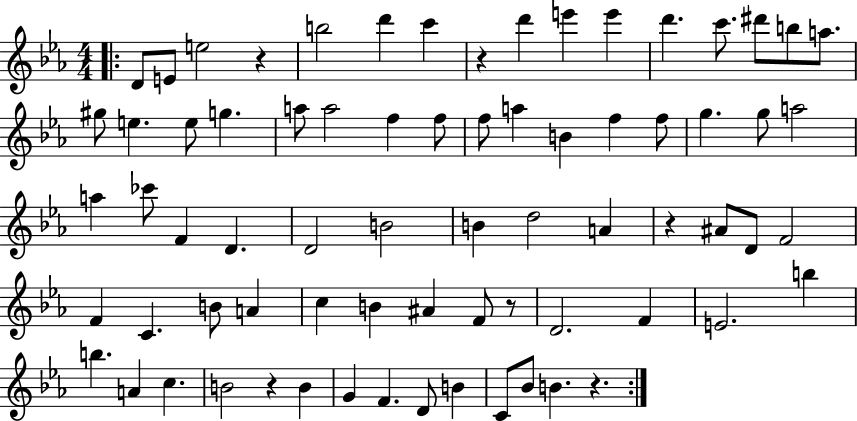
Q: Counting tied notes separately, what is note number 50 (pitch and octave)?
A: F4